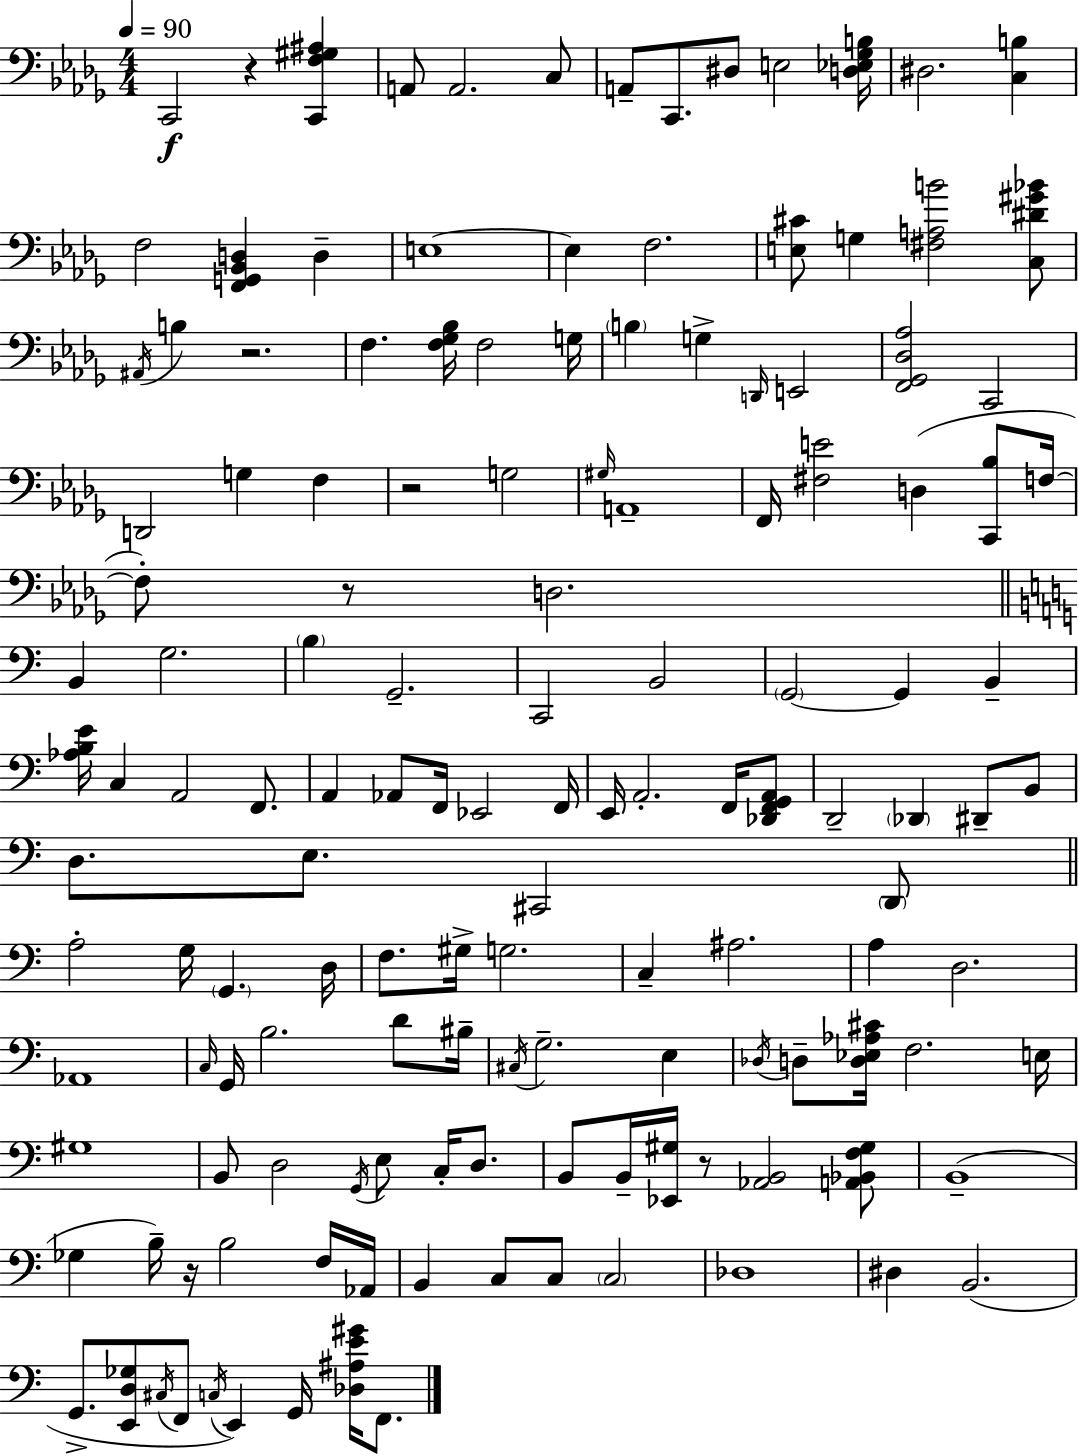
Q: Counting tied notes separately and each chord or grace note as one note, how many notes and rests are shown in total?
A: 142